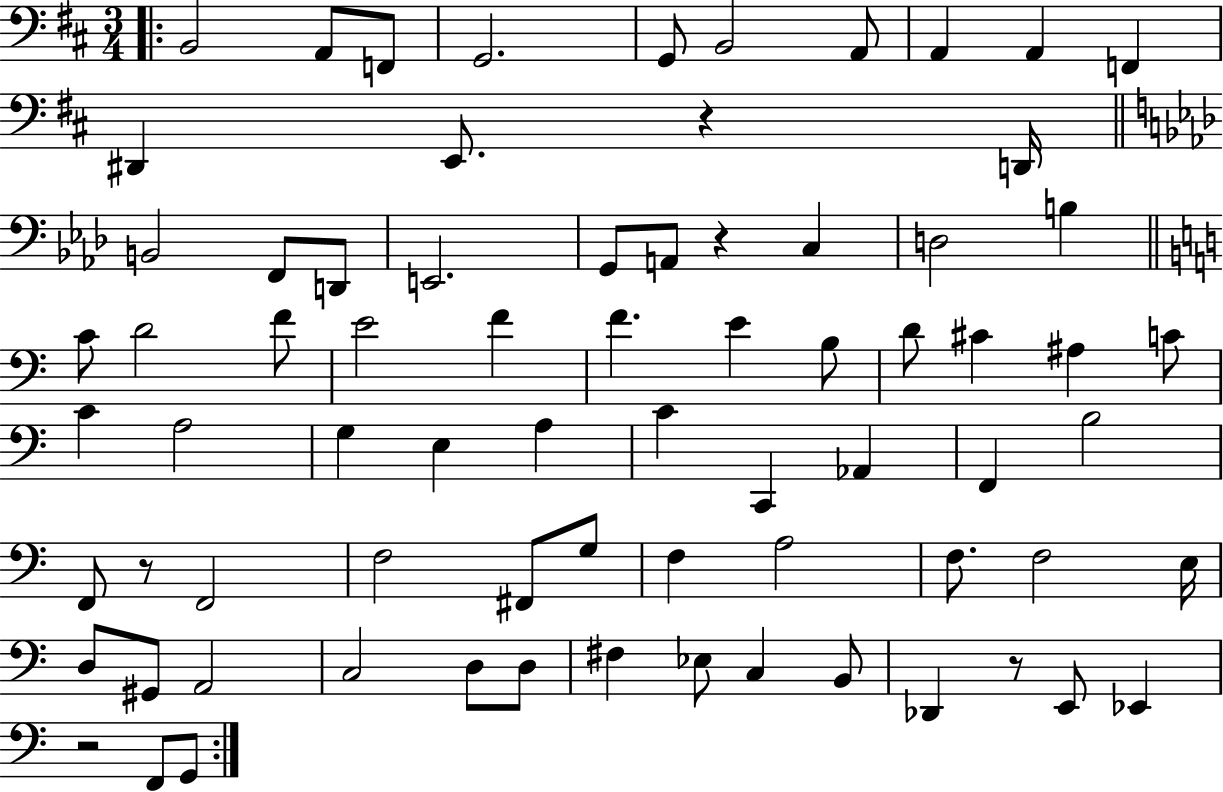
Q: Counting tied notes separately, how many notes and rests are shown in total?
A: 74